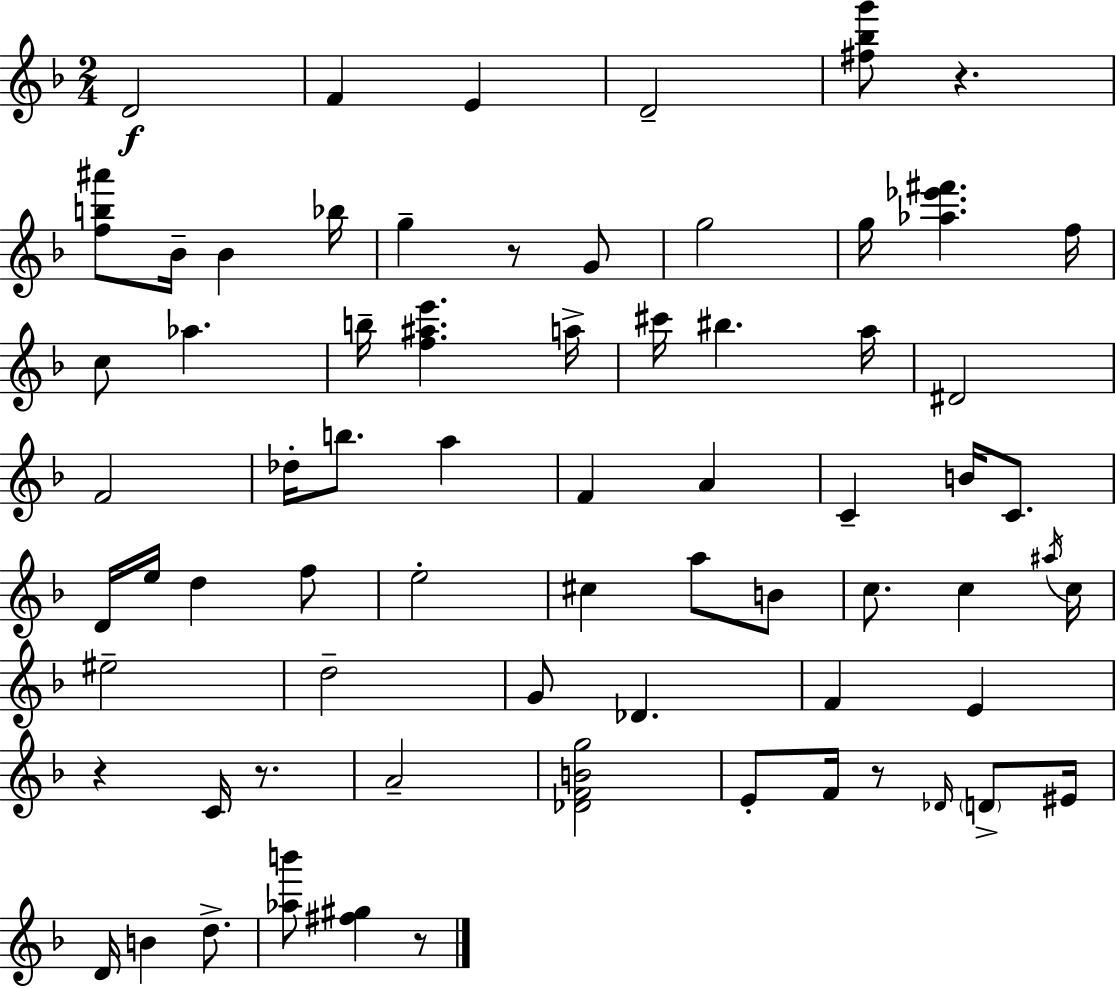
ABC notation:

X:1
T:
M:2/4
L:1/8
K:F
!f!D4 | F2 E2 | !tenuto!D4 | [^fbg'] z3 |
[f=b^a'] !tenuto!_B/2 _B2 _b/2 | !tenuto!g2 z G | g4 | g/2 [_a_e'^f']3 =f/2 |
c _a3 | !tenuto!=b/2 [f^ae']3 !accent!=a/2 | ^c'/2 ^b3 a/2 | ^D4 |
F4 | ._d/2 =b3/2 a2 | F2 A2 | !tenuto!C2 =B/2 C3/2 |
D/2 e/2 d2 f | .e4 | ^c2 a =B | c3/2 c2 {/^a/2} c/2 |
!tenuto!^e4 | !tenuto!d4 | G _D3 | F2 E2 |
z2 C/2 z3/2 | !tenuto!A4 | [_DF=Bg]4 | .E F/2 z {_D/2} !accent!=D ^E/2 |
D/2 =B2 !accent!d3/2 | [_a=b'] [^f^g]2 z |]